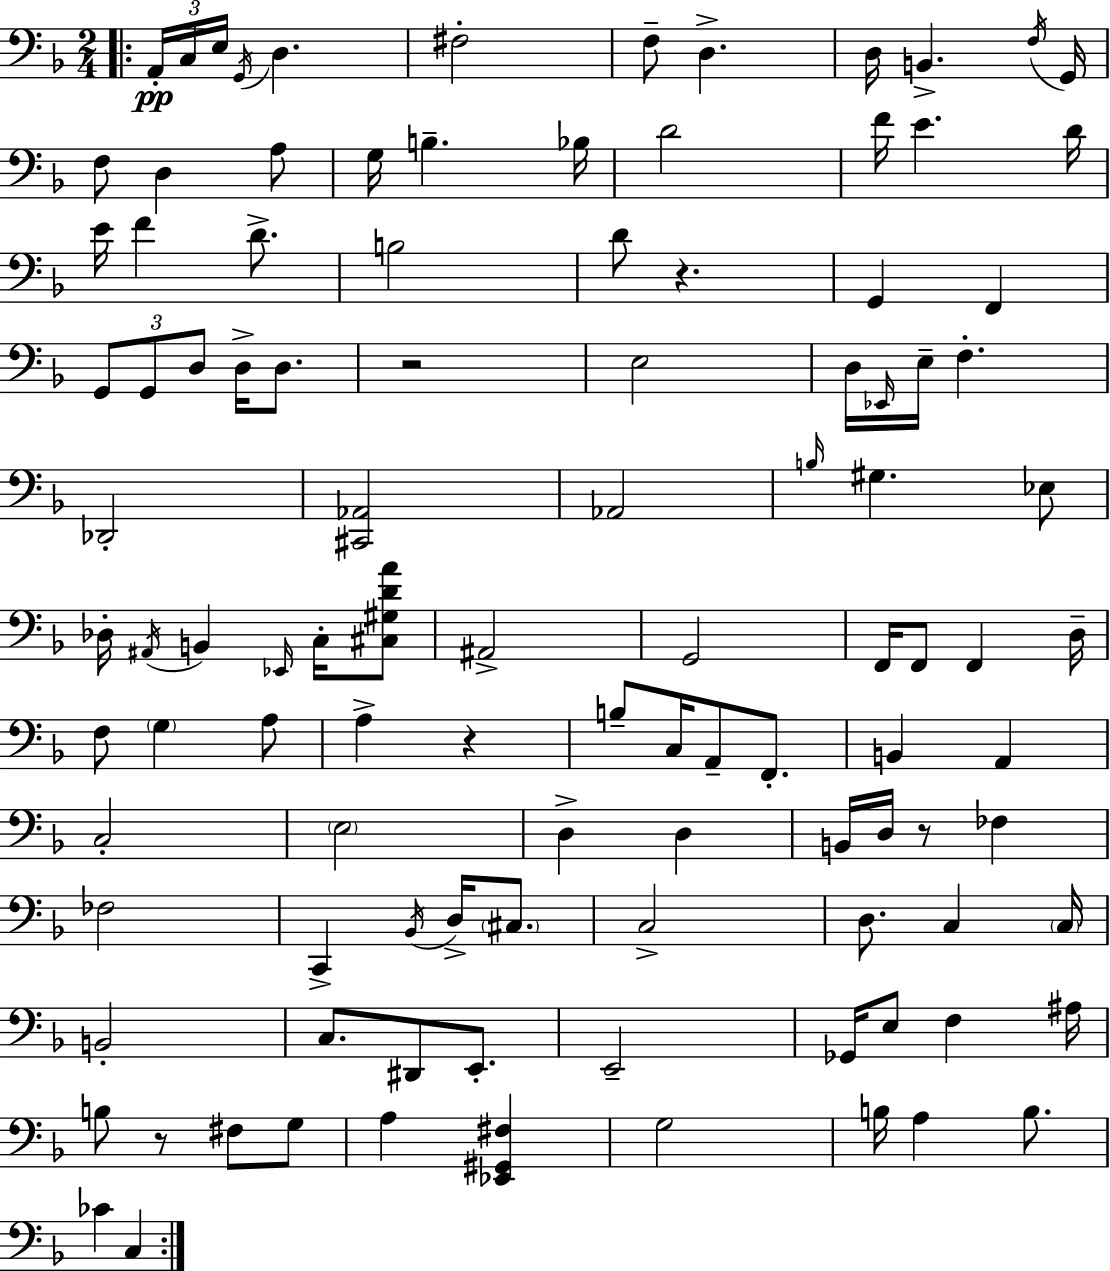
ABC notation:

X:1
T:
M:2/4
L:1/8
K:F clef=bass
|: (3!pp!.A,,/2 C,/2 E,/2 {/G,,/2} D,3 | .^F,4 | !tenuto!F, !accent!D,3 | D,/2 !accent!=B,,3 {/F,/2} G,,/2 |
F, D,2 A, | G,/2 !tenuto!=B,3 _B,/2 | D4 | F/2 E3 D/2 |
E/2 F2 !accent!D3/2 | =B,4 | D z3 | G,,2 F,,2 |
(3G,, G,, D, !accent!D,/2 D,3/2 | z4 | E,4 | D,/2 {_E,,/2} !tenuto!=E,/2 .F,3 |
._D,,4 | [^C,,_A,,]4 | _A,,4 | {=B,/2} ^G,3 _E, |
._D,/2 {/^A,,/2} =B,,2 {_E,,/2} .C,/2 [^C,^G,=D=A] | !accent!^A,,4 | G,,4 | F,,/2 F,, F,,2 !tenuto!D,/2 |
F, G,2 A, | !accent!A,2 z2 | !tenuto!=B, C,/2 !tenuto!A,, .F,,3/2 | =B,,2 A,,2 |
.C,4 | E,4 | !accent!D,2 D,2 | =B,,/2 D,/2 z _F,2 |
_F,4 | !accent!C,,2 {/B,,/2} !accent!D,/2 ^C,3/2 | !accent!C,4 | D,3/2 C,2 C,/2 |
.=B,,4 | C,3/2 ^D,, .E,,3/2 | !tenuto!E,,4 | _G,,/2 E, F,2 ^A,/2 |
=B, z ^F, G, | A,2 [_E,,^G,,^F,]2 | G,4 | =B,/2 A,2 =B,3/2 |
_C2 =C,2 :|